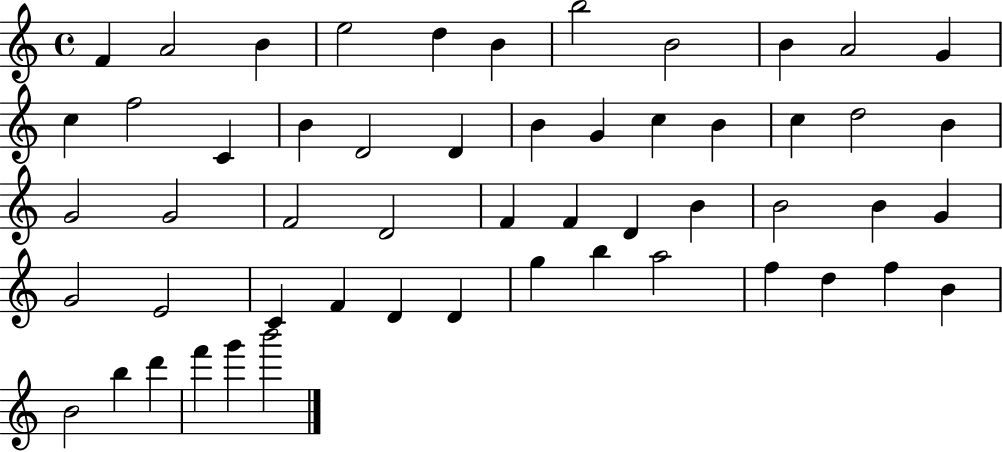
F4/q A4/h B4/q E5/h D5/q B4/q B5/h B4/h B4/q A4/h G4/q C5/q F5/h C4/q B4/q D4/h D4/q B4/q G4/q C5/q B4/q C5/q D5/h B4/q G4/h G4/h F4/h D4/h F4/q F4/q D4/q B4/q B4/h B4/q G4/q G4/h E4/h C4/q F4/q D4/q D4/q G5/q B5/q A5/h F5/q D5/q F5/q B4/q B4/h B5/q D6/q F6/q G6/q B6/h